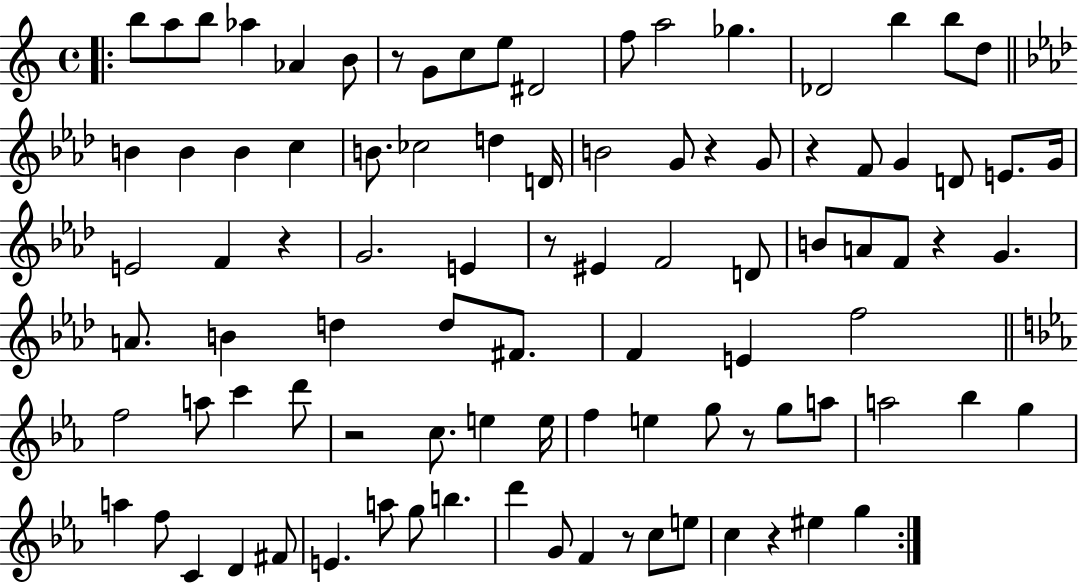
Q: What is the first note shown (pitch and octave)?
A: B5